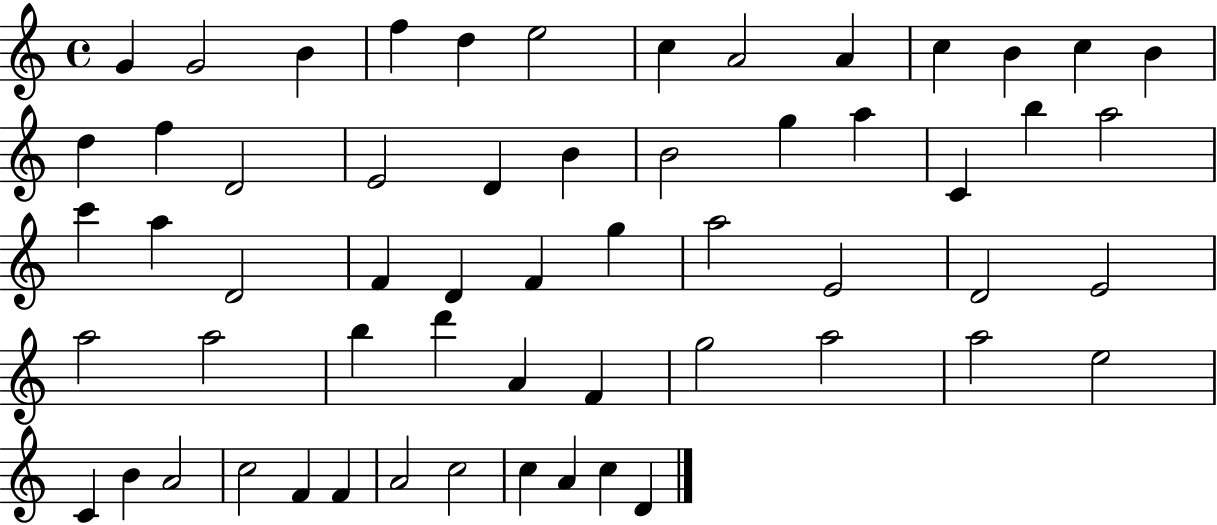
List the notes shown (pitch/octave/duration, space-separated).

G4/q G4/h B4/q F5/q D5/q E5/h C5/q A4/h A4/q C5/q B4/q C5/q B4/q D5/q F5/q D4/h E4/h D4/q B4/q B4/h G5/q A5/q C4/q B5/q A5/h C6/q A5/q D4/h F4/q D4/q F4/q G5/q A5/h E4/h D4/h E4/h A5/h A5/h B5/q D6/q A4/q F4/q G5/h A5/h A5/h E5/h C4/q B4/q A4/h C5/h F4/q F4/q A4/h C5/h C5/q A4/q C5/q D4/q